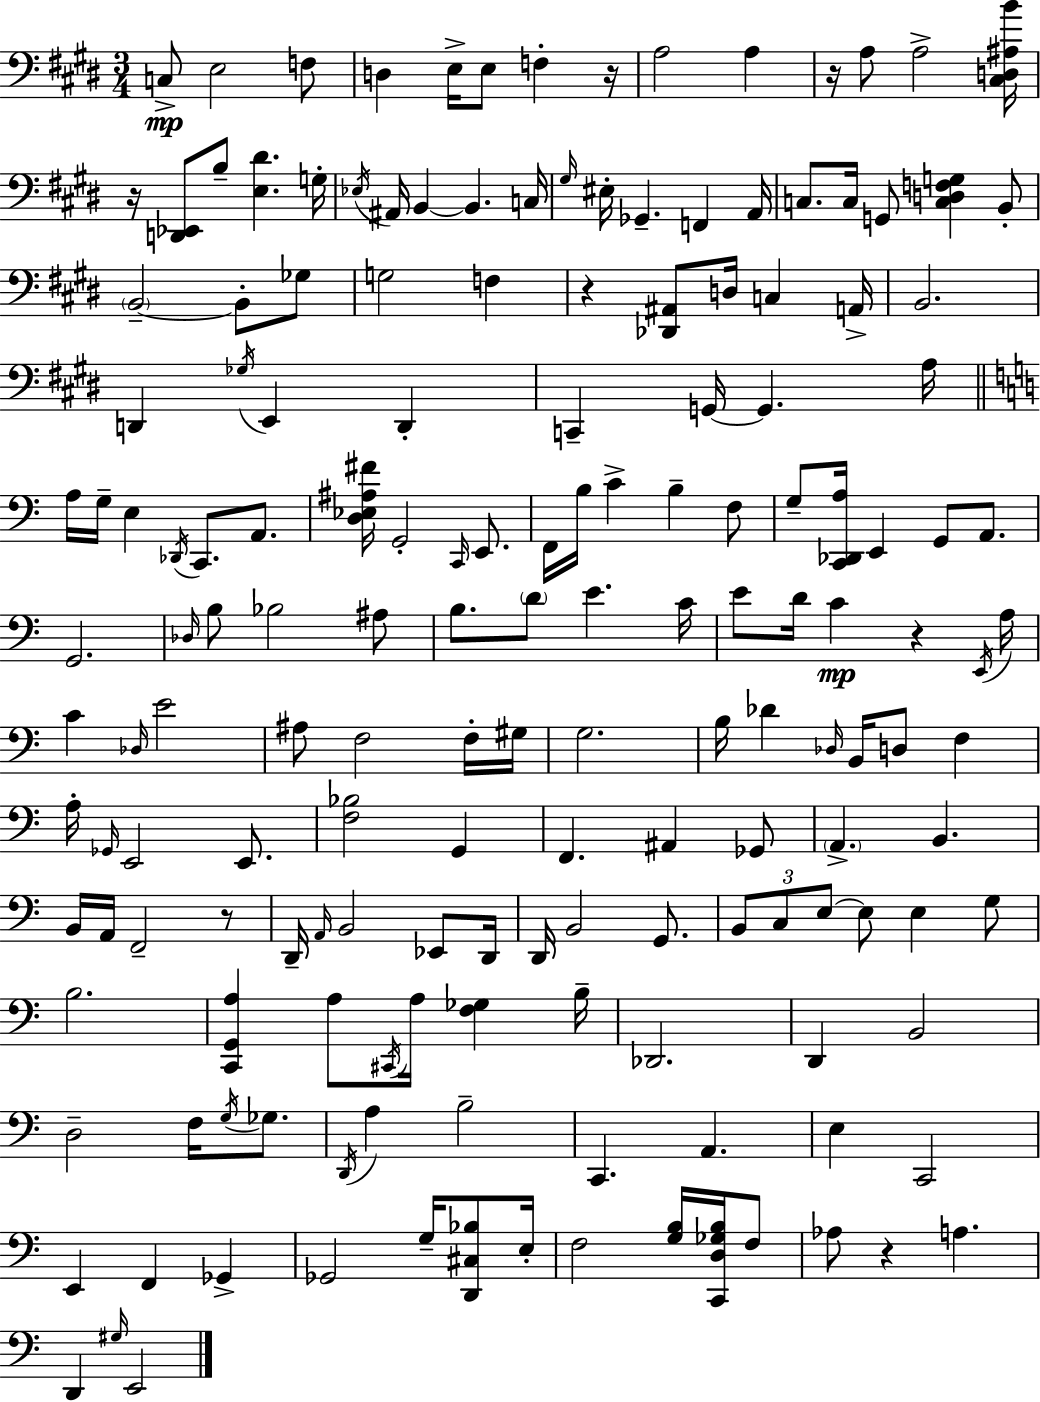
C3/e E3/h F3/e D3/q E3/s E3/e F3/q R/s A3/h A3/q R/s A3/e A3/h [C#3,D3,A#3,B4]/s R/s [D2,Eb2]/e B3/e [E3,D#4]/q. G3/s {Eb3/s} A#2/s B2/q B2/q. C3/s {G#3/s} E#3/s Gb2/q. F2/q A2/s C3/e. C3/s G2/e [C3,D3,F3,G3]/q B2/e B2/h B2/e Gb3/e G3/h F3/q R/q [Db2,A#2]/e D3/s C3/q A2/s B2/h. D2/q {Gb3/s} E2/q D2/q C2/q G2/s G2/q. A3/s A3/s G3/s E3/q {Db2/s} C2/e. A2/e. [D3,Eb3,A#3,F#4]/s G2/h {C2/s} E2/e. F2/s B3/s C4/q B3/q F3/e G3/e [C2,Db2,A3]/s E2/q G2/e A2/e. G2/h. {Db3/s} B3/e Bb3/h A#3/e B3/e. D4/e E4/q. C4/s E4/e D4/s C4/q R/q {E2/s} A3/s C4/q {Db3/s} E4/h A#3/e F3/h F3/s G#3/s G3/h. B3/s Db4/q {Db3/s} B2/s D3/e F3/q A3/s {Gb2/s} E2/h E2/e. [F3,Bb3]/h G2/q F2/q. A#2/q Gb2/e A2/q. B2/q. B2/s A2/s F2/h R/e D2/s {A2/s} B2/h Eb2/e D2/s D2/s B2/h G2/e. 3(B2/e C3/e E3/e) E3/e E3/q G3/e B3/h. [C2,G2,A3]/q A3/e {C#2/s} A3/s [F3,Gb3]/q B3/s Db2/h. D2/q B2/h D3/h F3/s {G3/s} Gb3/e. {D2/s} A3/q B3/h C2/q. A2/q. E3/q C2/h E2/q F2/q Gb2/q Gb2/h G3/s [D2,C#3,Bb3]/e E3/s F3/h [G3,B3]/s [C2,D3,Gb3,B3]/s F3/e Ab3/e R/q A3/q. D2/q {G#3/s} E2/h